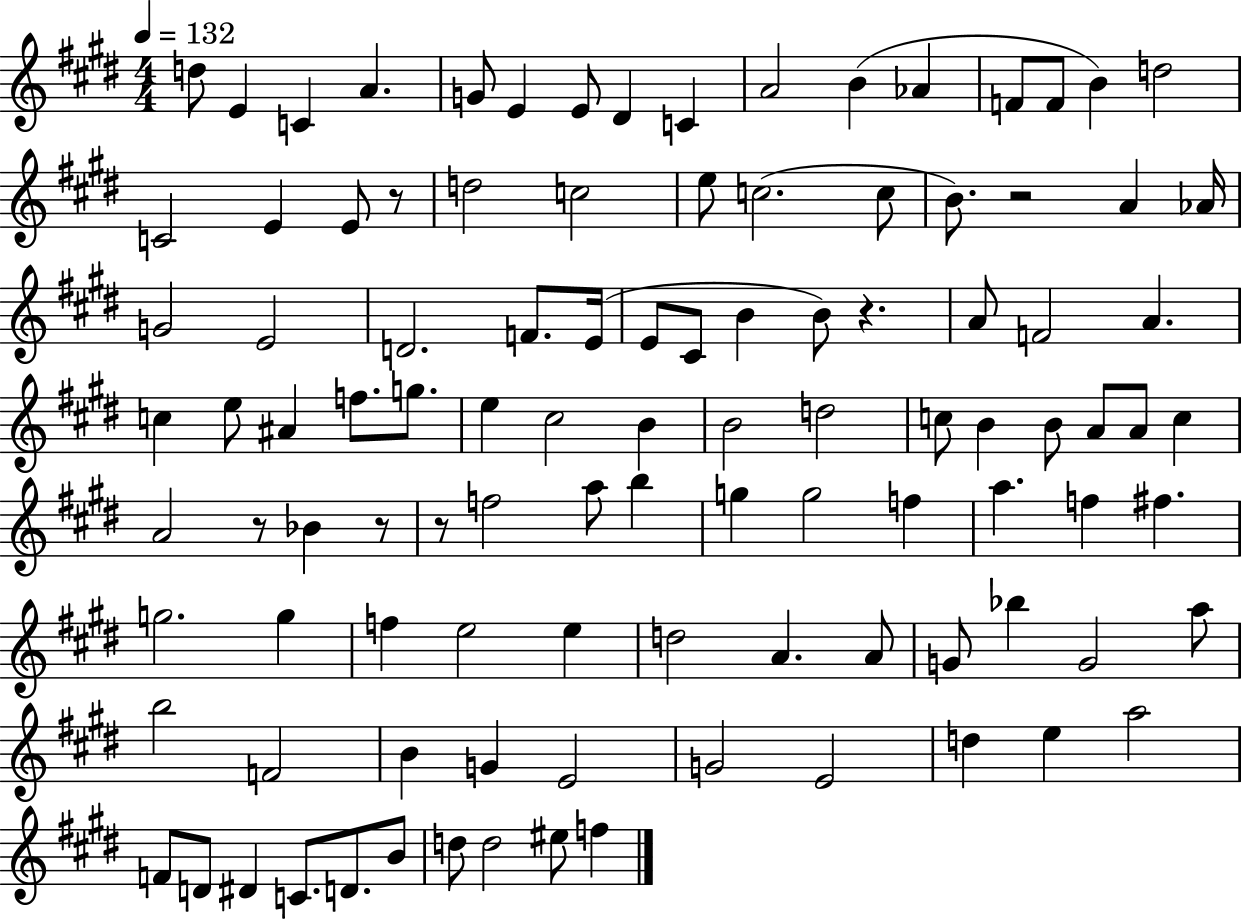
{
  \clef treble
  \numericTimeSignature
  \time 4/4
  \key e \major
  \tempo 4 = 132
  d''8 e'4 c'4 a'4. | g'8 e'4 e'8 dis'4 c'4 | a'2 b'4( aes'4 | f'8 f'8 b'4) d''2 | \break c'2 e'4 e'8 r8 | d''2 c''2 | e''8 c''2.( c''8 | b'8.) r2 a'4 aes'16 | \break g'2 e'2 | d'2. f'8. e'16( | e'8 cis'8 b'4 b'8) r4. | a'8 f'2 a'4. | \break c''4 e''8 ais'4 f''8. g''8. | e''4 cis''2 b'4 | b'2 d''2 | c''8 b'4 b'8 a'8 a'8 c''4 | \break a'2 r8 bes'4 r8 | r8 f''2 a''8 b''4 | g''4 g''2 f''4 | a''4. f''4 fis''4. | \break g''2. g''4 | f''4 e''2 e''4 | d''2 a'4. a'8 | g'8 bes''4 g'2 a''8 | \break b''2 f'2 | b'4 g'4 e'2 | g'2 e'2 | d''4 e''4 a''2 | \break f'8 d'8 dis'4 c'8. d'8. b'8 | d''8 d''2 eis''8 f''4 | \bar "|."
}